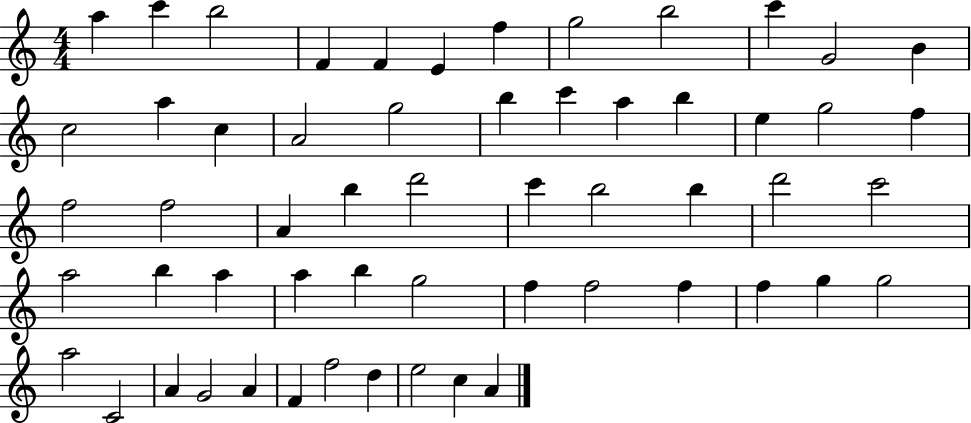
A5/q C6/q B5/h F4/q F4/q E4/q F5/q G5/h B5/h C6/q G4/h B4/q C5/h A5/q C5/q A4/h G5/h B5/q C6/q A5/q B5/q E5/q G5/h F5/q F5/h F5/h A4/q B5/q D6/h C6/q B5/h B5/q D6/h C6/h A5/h B5/q A5/q A5/q B5/q G5/h F5/q F5/h F5/q F5/q G5/q G5/h A5/h C4/h A4/q G4/h A4/q F4/q F5/h D5/q E5/h C5/q A4/q